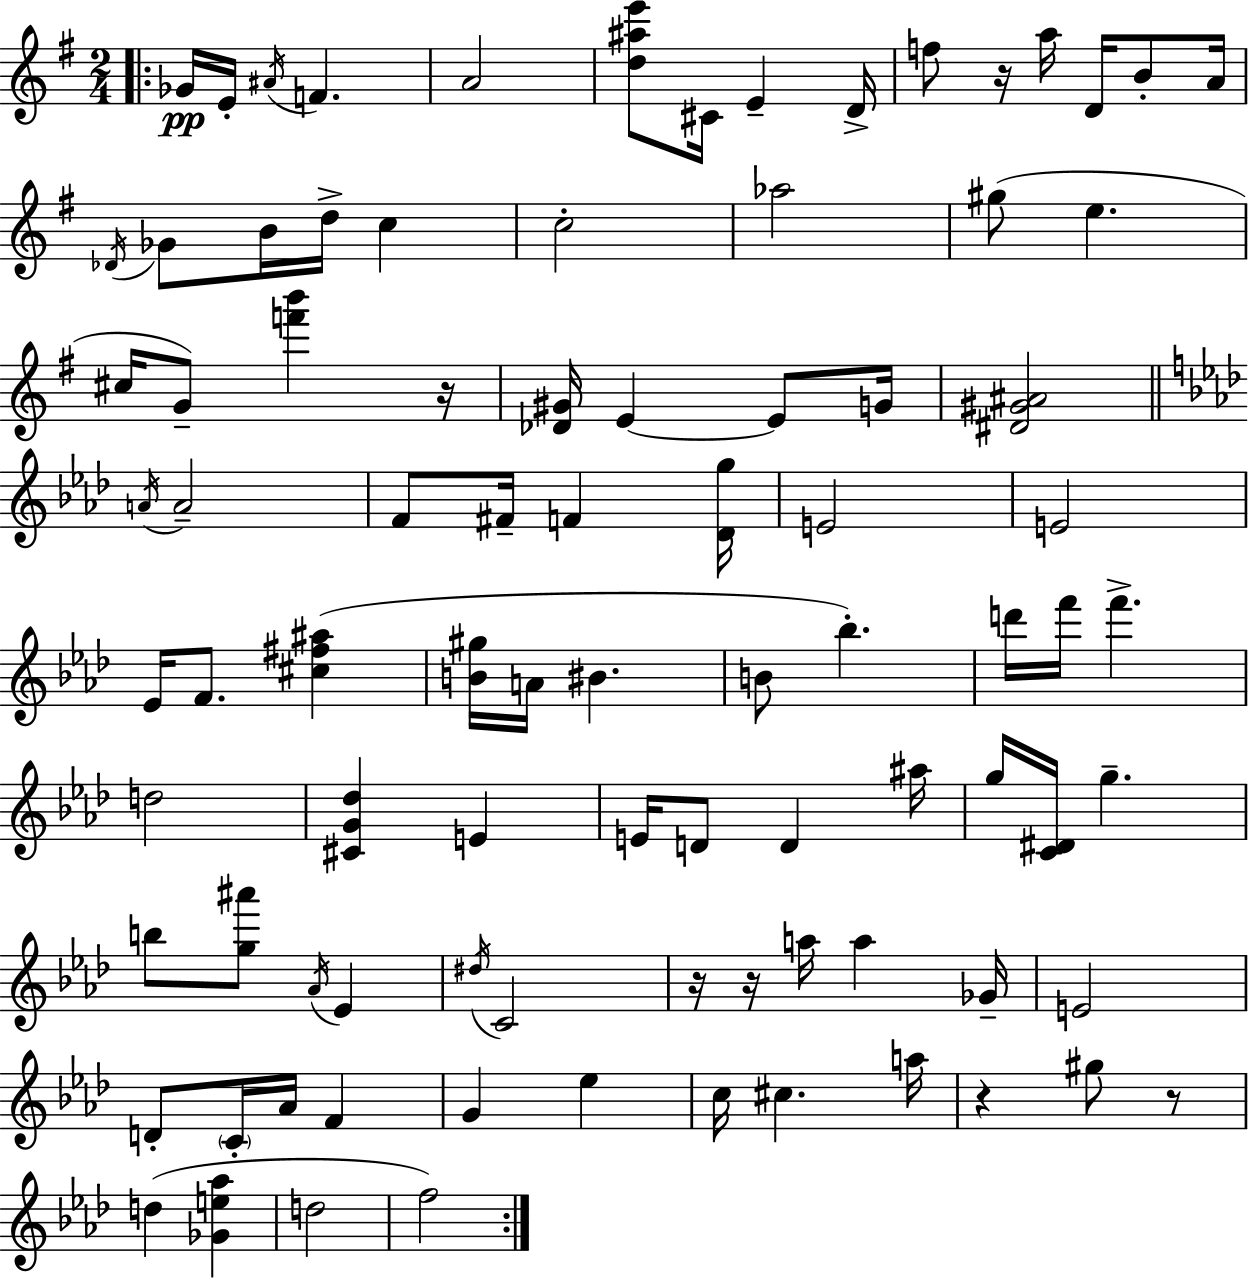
Gb4/s E4/s {A#4/s} F4/q. A4/h [D5,A#5,E6]/e C#4/s E4/q D4/s F5/e R/s A5/s D4/s B4/e A4/s {Db4/s} Gb4/e B4/s D5/s C5/q C5/h Ab5/h G#5/e E5/q. C#5/s G4/e [F6,B6]/q R/s [Db4,G#4]/s E4/q E4/e G4/s [D#4,G#4,A#4]/h {A4/s} A4/h F4/e F#4/s F4/q [Db4,G5]/s E4/h E4/h Eb4/s F4/e. [C#5,F#5,A#5]/q [B4,G#5]/s A4/s B#4/q. B4/e Bb5/q. D6/s F6/s F6/q. D5/h [C#4,G4,Db5]/q E4/q E4/s D4/e D4/q A#5/s G5/s [C4,D#4]/s G5/q. B5/e [G5,A#6]/e {Ab4/s} Eb4/q {D#5/s} C4/h R/s R/s A5/s A5/q Gb4/s E4/h D4/e C4/s Ab4/s F4/q G4/q Eb5/q C5/s C#5/q. A5/s R/q G#5/e R/e D5/q [Gb4,E5,Ab5]/q D5/h F5/h